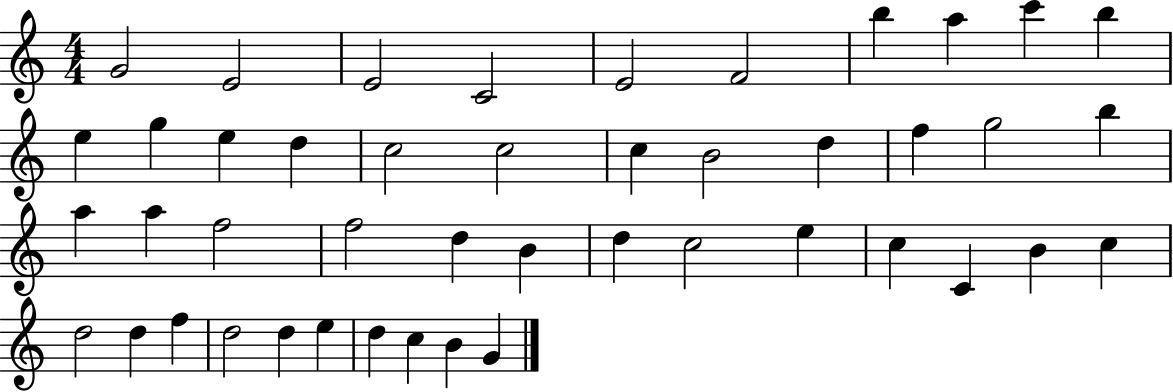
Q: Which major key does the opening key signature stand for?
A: C major